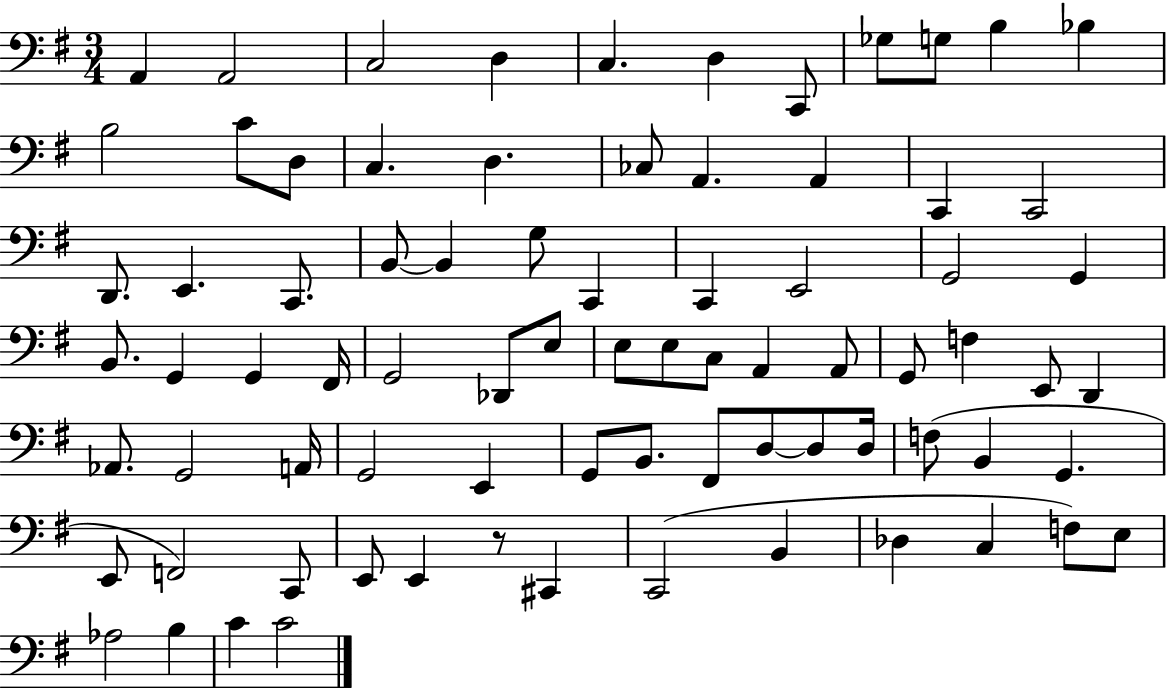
{
  \clef bass
  \numericTimeSignature
  \time 3/4
  \key g \major
  a,4 a,2 | c2 d4 | c4. d4 c,8 | ges8 g8 b4 bes4 | \break b2 c'8 d8 | c4. d4. | ces8 a,4. a,4 | c,4 c,2 | \break d,8. e,4. c,8. | b,8~ b,4 g8 c,4 | c,4 e,2 | g,2 g,4 | \break b,8. g,4 g,4 fis,16 | g,2 des,8 e8 | e8 e8 c8 a,4 a,8 | g,8 f4 e,8 d,4 | \break aes,8. g,2 a,16 | g,2 e,4 | g,8 b,8. fis,8 d8~ d8 d16 | f8( b,4 g,4. | \break e,8 f,2) c,8 | e,8 e,4 r8 cis,4 | c,2( b,4 | des4 c4 f8) e8 | \break aes2 b4 | c'4 c'2 | \bar "|."
}